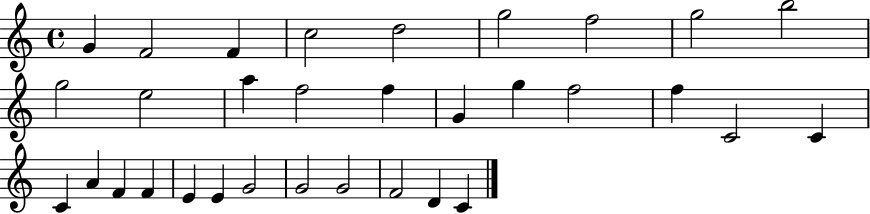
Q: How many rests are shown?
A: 0